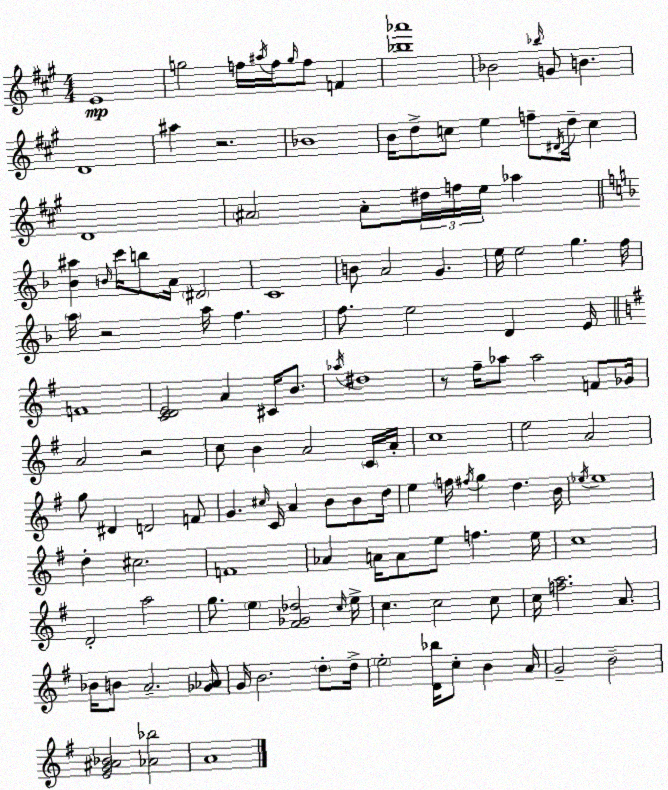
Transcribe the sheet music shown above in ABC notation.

X:1
T:
M:4/4
L:1/8
K:A
!mp!E8 | =g4 =f/2 {/^a/2} =f/2 {=g/2} =f =F2 | [_b_a']8 | _B4 {_b/2} =G =B3 |
D8 | ^a2 z6 | _B8 | B/2 !accent!d =c e2 !tenuto!=f {/^D/2} !tenuto!=d/2 =c2 |
D8 | ^A4 .^A (3^d/2 =f/2 e/2 _a2 ||
K:Dm
[B^a]2 {=B/2} c'/2 =b =A/2 ^D4 | C8 | =B A4 G3 | e/2 e4 g3 f/2 |
a/2 z4 a/2 f3 | f3/2 e4 D2 E/2 ||
K:Em
=F8 | [CDE]4 A2 ^C/2 B3/2 | {/_a/2} ^d8 | z !tenuto!f/2 _a _a4 =F _G/2 |
A4 z4 | c B2 A4 C/2 .A/2 | c8 | e4 A4 |
g ^D2 =D4 =F | G3 {^c/2} =C/2 A2 B B d/2 | e2 =f/2 {/^f/2} g2 d3 B/2 | {/_e/2} _e8 |
.d2 ^c6 | =F8 | _A2 =A/2 =A e =f3 e/2 | c8 |
.D4 a4 | g3/2 e2 [F_G_d]4 {c/2} !accent!e/2 | c3 c4 c | c/2 [=fa]6 A3/2 |
_B/2 =B !tenuto!A6 [_G_A]/2 | G/2 B6 .d !accent!d/2 | .e4 [D_b]/2 .c =B2 A/2 | !tenuto!G4 !tenuto!B4 |
[EG^A_B]4 [_A_b]4 | A8 |]